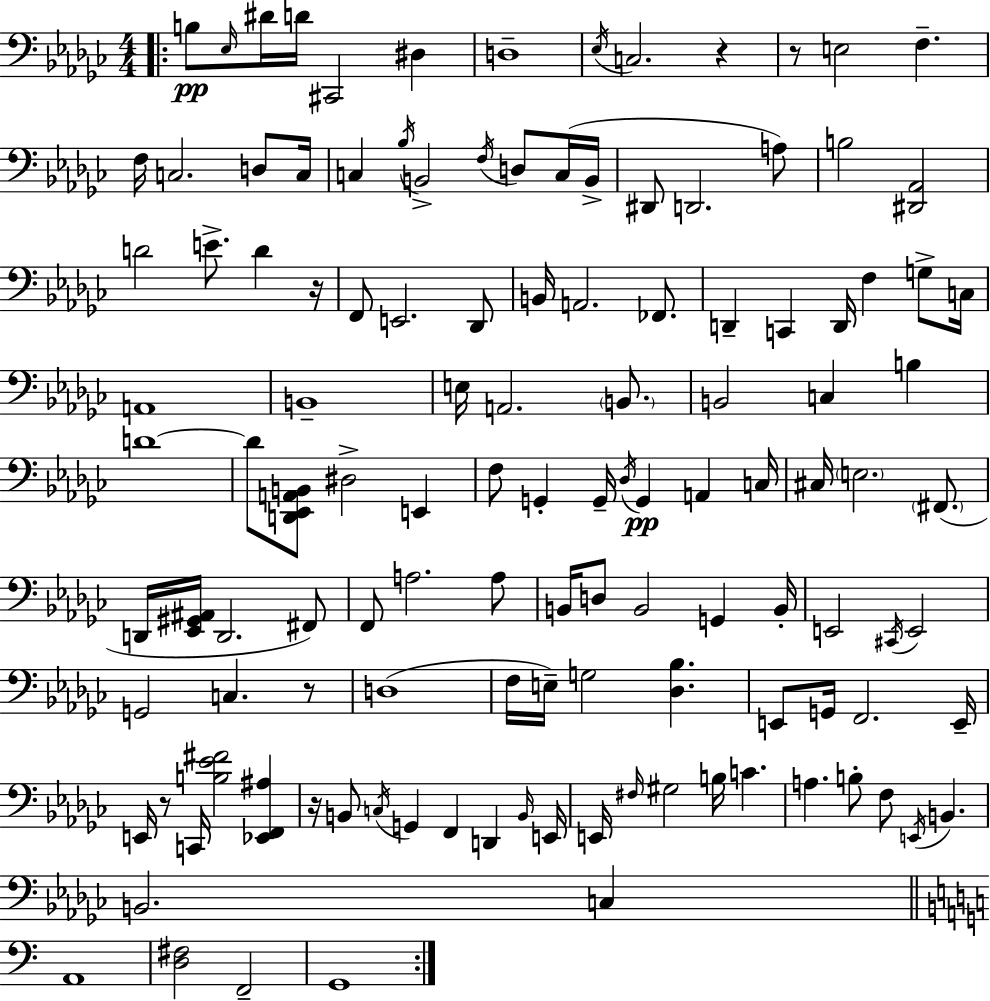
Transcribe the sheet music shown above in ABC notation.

X:1
T:
M:4/4
L:1/8
K:Ebm clef=bass
|: !pp!=B, {E,/2} ^D/2 =D/2 ^C,,4 ^D,2 | !tenuto!=D,8 | {/E,/2} =C,6 z2 | z =E,4 !tenuto!F,3 |
F,/2 =C,6 =D, =C,/2 | =C,2 {/B,/2} !accent!=B,,4 {/F,/2} =D, (=C,/2 !accent!=B,,/2 | ^D,, =D,,6 =A,) | =B,4 [^D,,A,,]4 |
=D4 !accent!=E3/2 =D2 z/2 | F,, =E,,6 D,, | =B,,/2 =A,,6 _F,,3/2 | !tenuto!=D,,2 =C,,2 =D,,/2 F,2 !accent!=G, =C,/2 |
=A,,8 | !tenuto!=B,,8 | =E,/2 =A,,6 =B,,3/2 | =B,,4 =C,2 =B,2 |
=D8- | =D [=D,,E,,=A,,=B,,] !accent!^D,4 =E,,2 | F, .=G,,2 !tenuto!=G,,/2 {/D,/2} !pp!=G,,2 =A,,2 =C,/2 | ^C,/2 =E,6 (^F,,3/2 |
=D,,/2 [E,,^G,,^A,,]/2 =D,,6 ^F,,) | F,, =A,6 =A, | =B,,/2 =D, =B,,4 =G,,2 .=B,,/2 | =E,,4 {/^C,,/2} =E,,4 |
=G,,4 =C,3 z | (=D,8 | F,/2 !tenuto!=E,/2) =G,4 [D,B,]3 | =E,, =G,,/2 F,,6 !tenuto!=E,,/2 |
=E,,/2 z =C,,/2 [=B,_E^F]4 [_E,,=F,,^A,]2 | z/2 =B,, {/=C,/2} =G,,2 F,,2 =D,,2 {=B,,/2} =E,,/2 | =E,,/2 {^F,/2} ^G,4 =B,/2 =C3 | =A,3 .=B, F, {/=E,,/2} =B,,3 |
=B,,6 =C,2 ||
K:C clef=bass
A,,8 | [D,^F,]4 !tenuto!=F,,4 | G,,8 :|